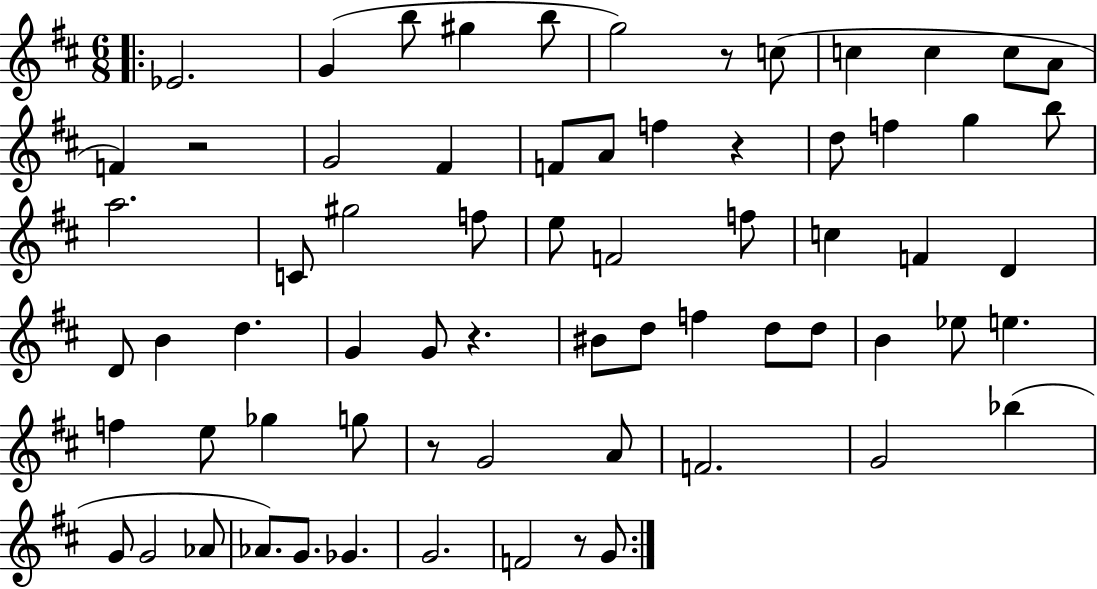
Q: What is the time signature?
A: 6/8